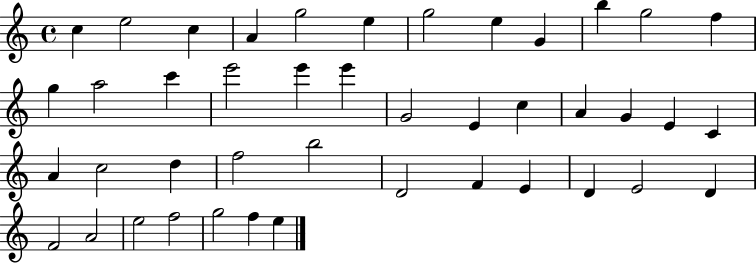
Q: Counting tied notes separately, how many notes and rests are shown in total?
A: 43